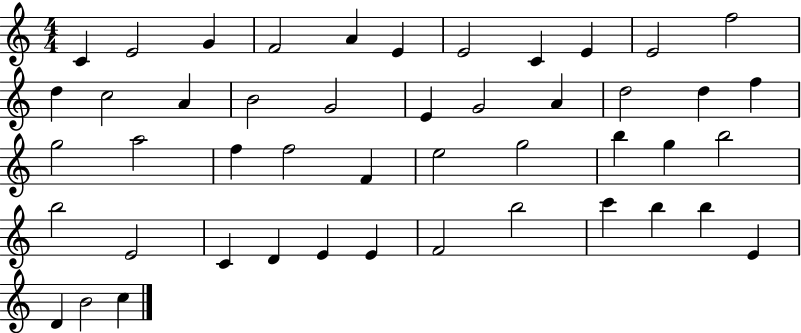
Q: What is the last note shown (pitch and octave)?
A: C5